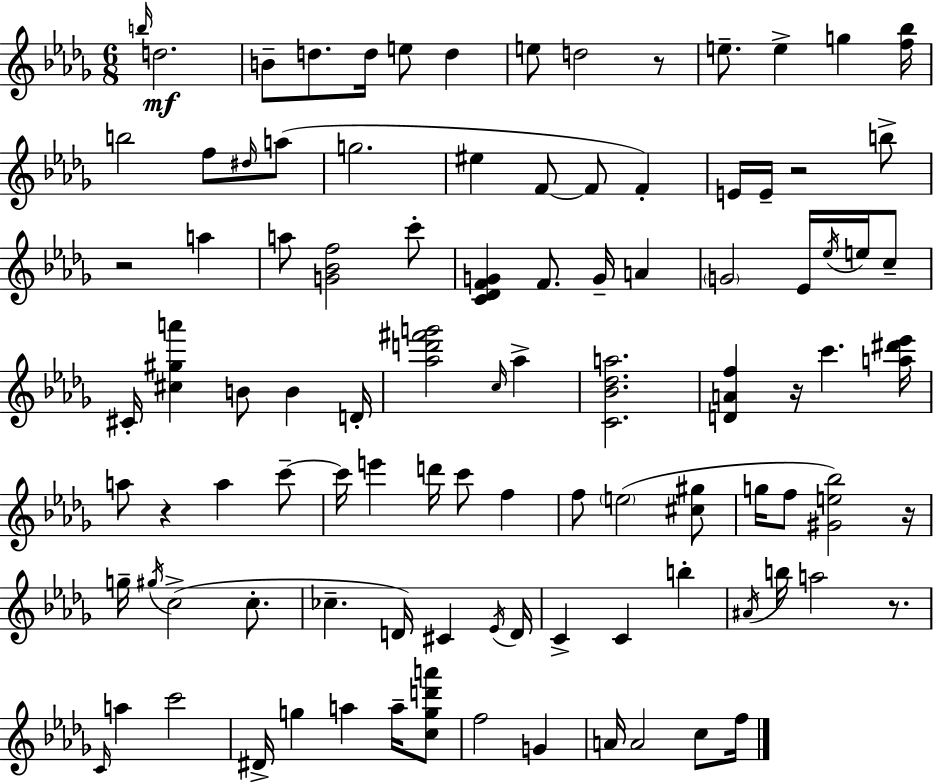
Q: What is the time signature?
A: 6/8